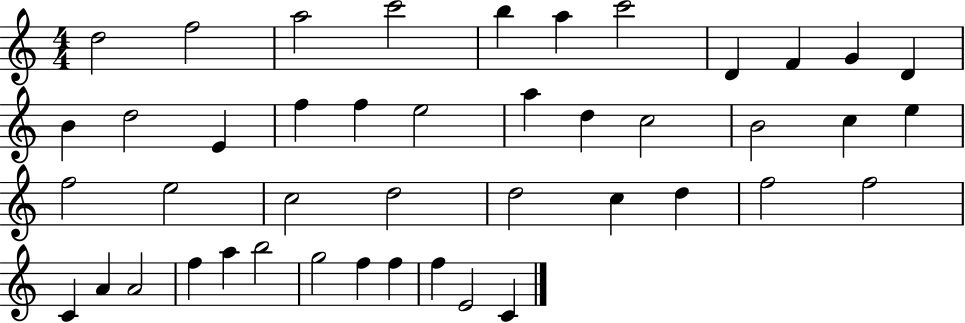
D5/h F5/h A5/h C6/h B5/q A5/q C6/h D4/q F4/q G4/q D4/q B4/q D5/h E4/q F5/q F5/q E5/h A5/q D5/q C5/h B4/h C5/q E5/q F5/h E5/h C5/h D5/h D5/h C5/q D5/q F5/h F5/h C4/q A4/q A4/h F5/q A5/q B5/h G5/h F5/q F5/q F5/q E4/h C4/q